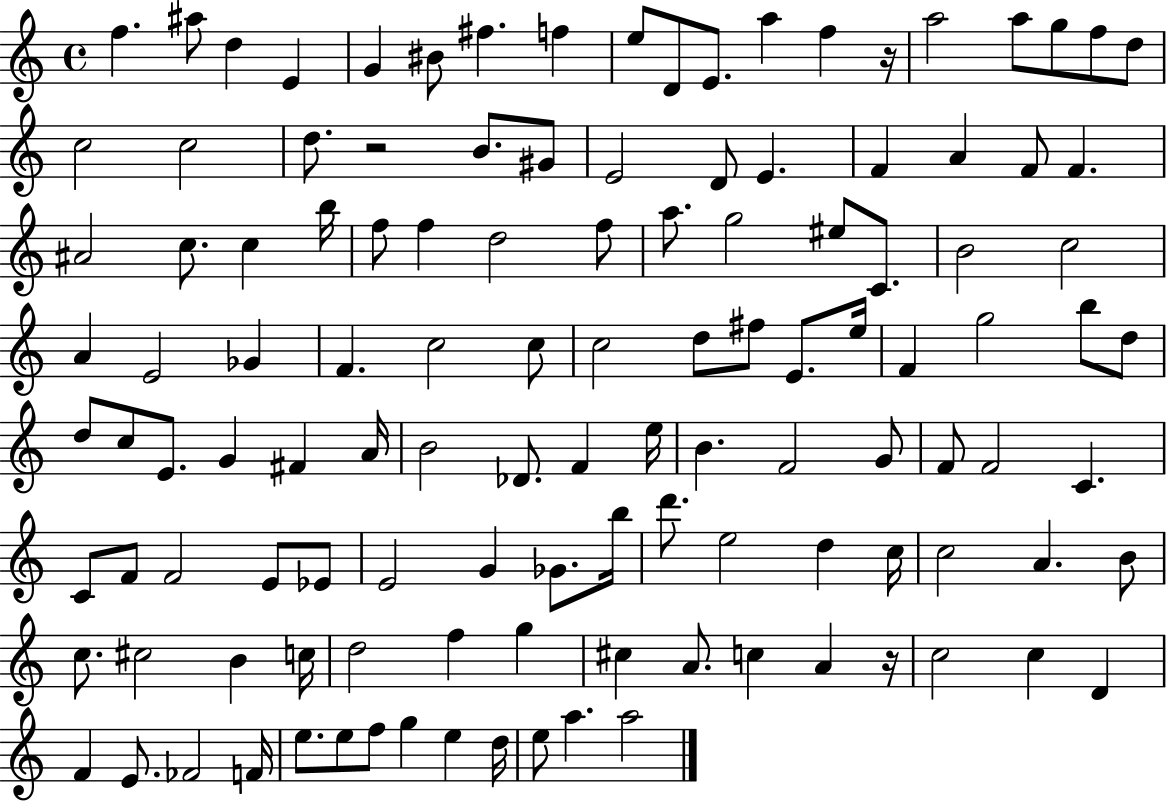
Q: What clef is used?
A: treble